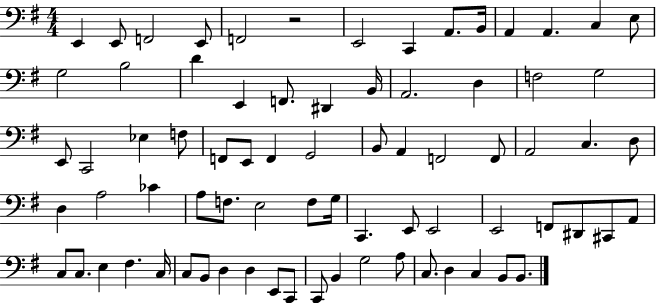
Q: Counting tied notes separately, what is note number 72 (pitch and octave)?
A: D3